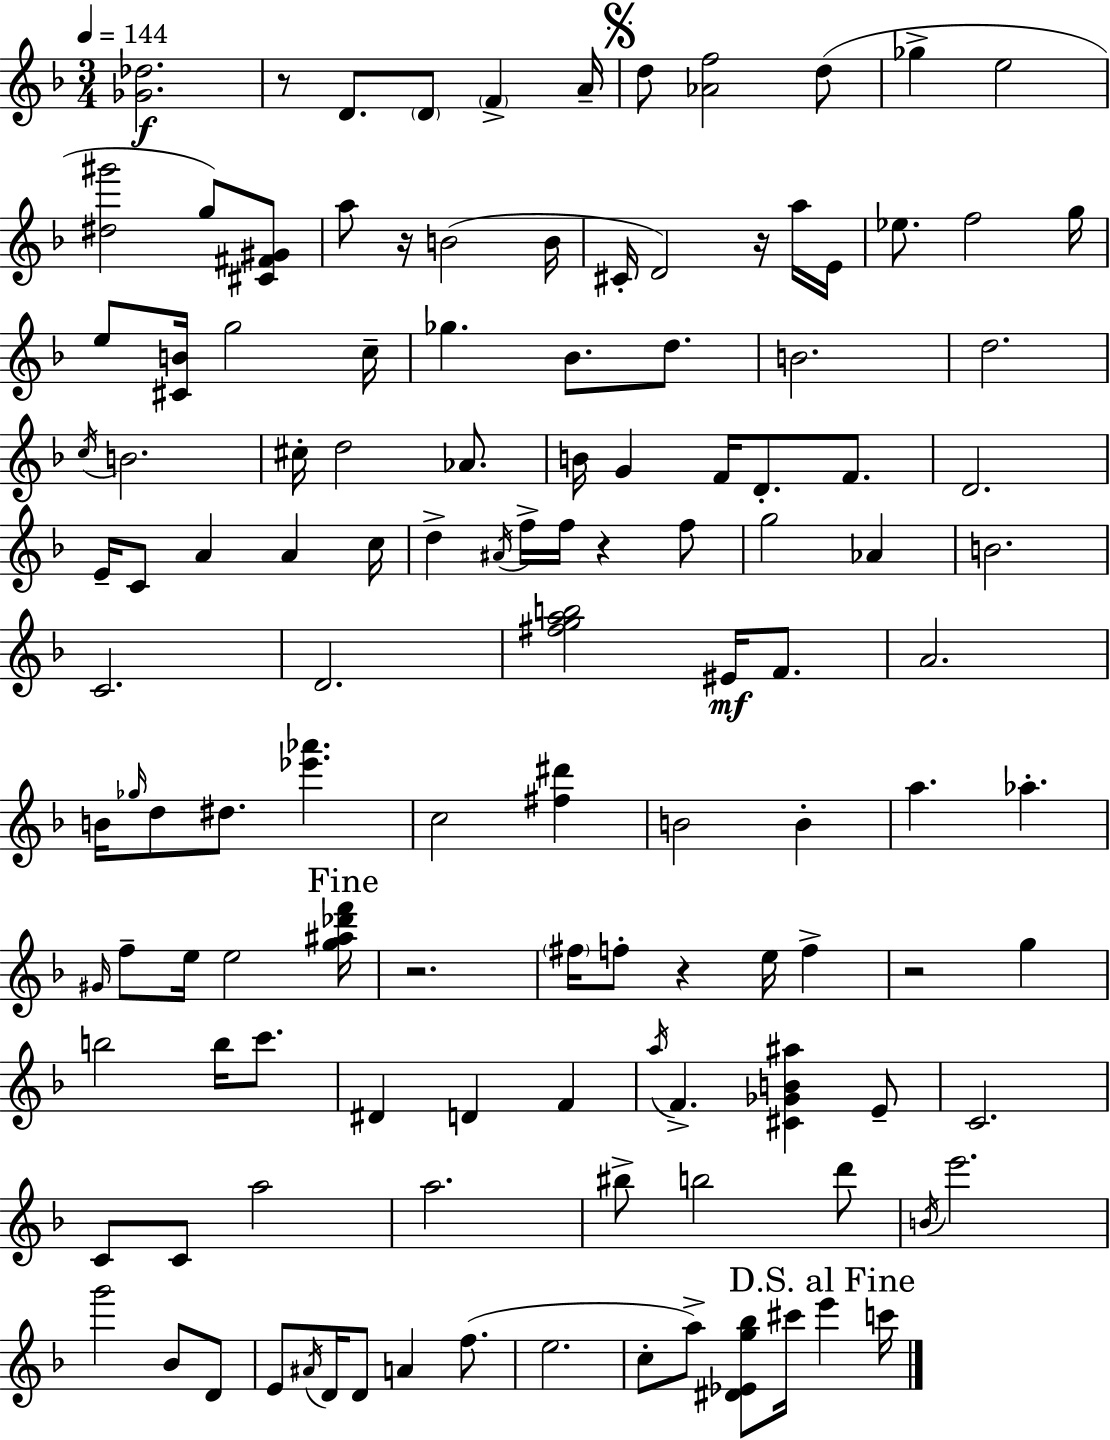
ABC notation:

X:1
T:
M:3/4
L:1/8
Q:1/4=144
K:F
!f![_G_d]6 | z D3/2 D !accent!F2 !tenuto!A/2 !segno!| d [_Af]4 (d | !accent!_g2 e4 |
[^d^g']4 =g) [^C^F^G] | a z/2 (=B4 =B/2 | .^C/2 D4) z/2 a/2 E/2 | _e3/2 f4 g/2 |
e [^C=B]/2 g4 !tenuto!=c/2 | _g3 B3/2 d3/2 | =B6 | d6 |
{/c/2} =B6 | .^c/2 d4 _A3/2 | =B/2 G2 F/2 .D3/2 F3/2 | D6 |
!tenuto!E/2 C A2 A2 c/2 | !accent!d2 {/^A/2} !accent!f/2 f/2 z2 f | g4 _A2 | =B6 |
C6 | D6 | [^fga=b]4 !mf!^E/2 =F3/2 | A6 |
=B/2 {_g/2} d ^d3/2 [_e'_a']3 | c4 [^f^d']2 | =B4 .=B2 | a3 ._a3 |
{^G/2} !tenuto!f e/2 e4 [=g^a_d'f']/2 "^Fine"| z6 | ^f/2 .=f z2 e/2 !accent!=f2 | z4 g2 |
=b4 =b/2 c'3/2 | ^D2 =D2 F2 | {/a/2} !accent!F3 [^C_G=B^a]2 !tenuto!E | C6 |
C C a4 | a6 | !accent!^b =b4 d' | {/=B/2} e'6 |
g'4 B D | E {/^A/2} D/2 D =A2 (f3/2 | e6 | .c !accent!a) [^D_Egb] ^c'/2 =e'2 =c'/2 "^D.S. al Fine"|]